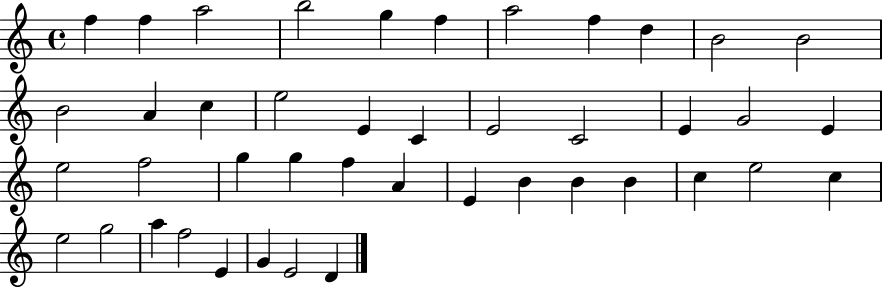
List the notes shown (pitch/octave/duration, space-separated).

F5/q F5/q A5/h B5/h G5/q F5/q A5/h F5/q D5/q B4/h B4/h B4/h A4/q C5/q E5/h E4/q C4/q E4/h C4/h E4/q G4/h E4/q E5/h F5/h G5/q G5/q F5/q A4/q E4/q B4/q B4/q B4/q C5/q E5/h C5/q E5/h G5/h A5/q F5/h E4/q G4/q E4/h D4/q